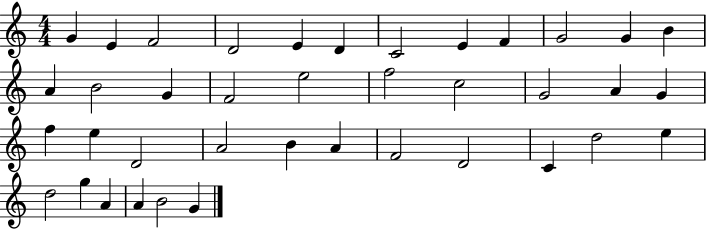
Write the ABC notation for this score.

X:1
T:
M:4/4
L:1/8
K:C
G2 E2 F4 | D4 E2 D2 | C4 E2 F2 | G4 G2 B2 |
A2 B4 G2 | F4 e4 | f4 c4 | G4 A2 G2 |
f2 e2 D4 | A4 B2 A2 | F4 D4 | C2 d4 e2 |
d4 g2 A2 | A2 B4 G2 |]